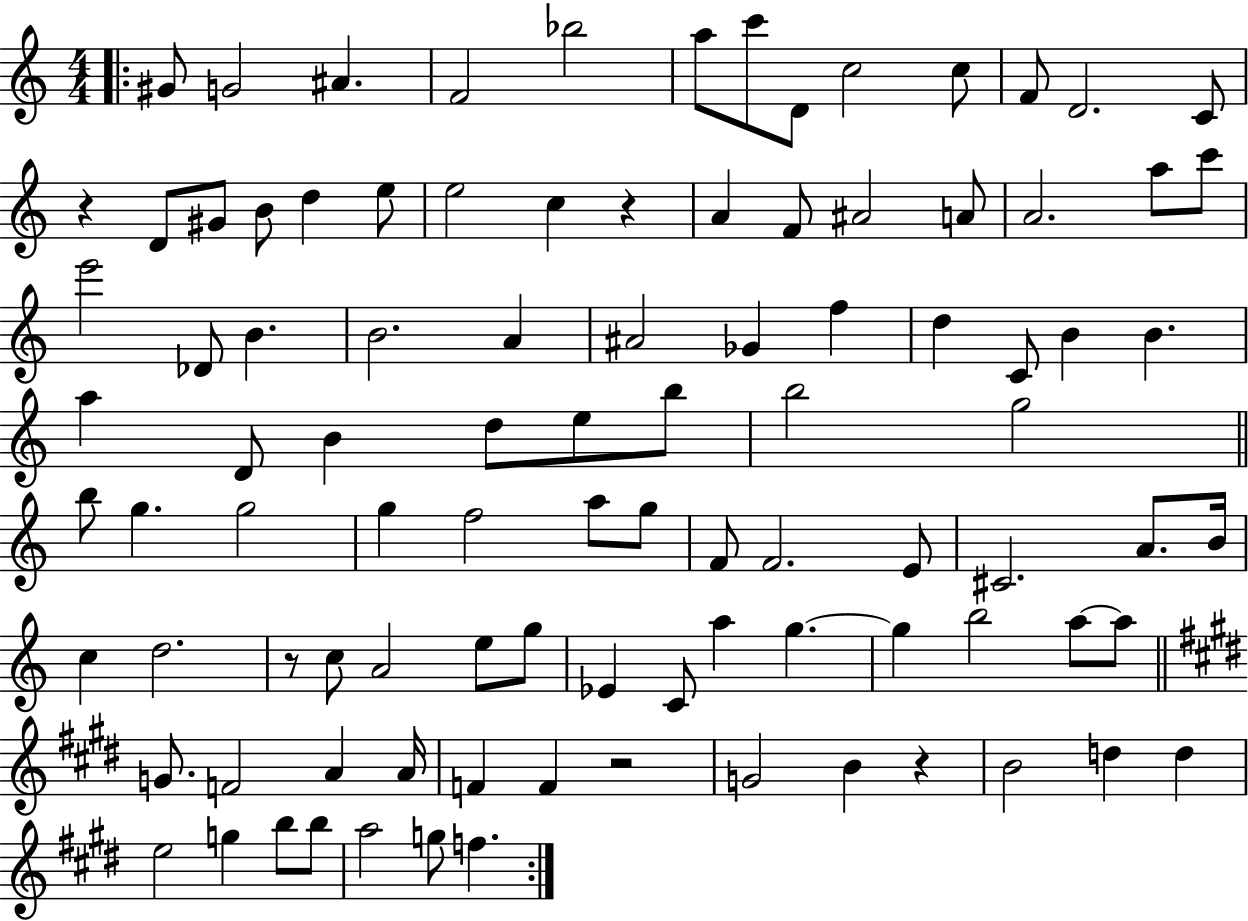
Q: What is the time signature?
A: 4/4